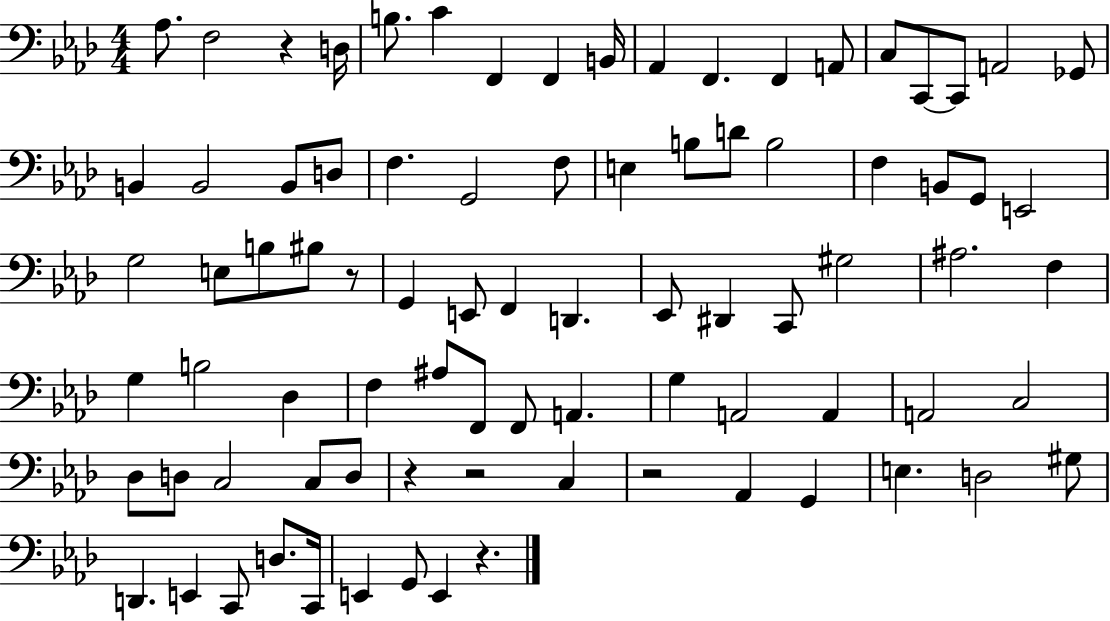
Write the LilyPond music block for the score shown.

{
  \clef bass
  \numericTimeSignature
  \time 4/4
  \key aes \major
  aes8. f2 r4 d16 | b8. c'4 f,4 f,4 b,16 | aes,4 f,4. f,4 a,8 | c8 c,8~ c,8 a,2 ges,8 | \break b,4 b,2 b,8 d8 | f4. g,2 f8 | e4 b8 d'8 b2 | f4 b,8 g,8 e,2 | \break g2 e8 b8 bis8 r8 | g,4 e,8 f,4 d,4. | ees,8 dis,4 c,8 gis2 | ais2. f4 | \break g4 b2 des4 | f4 ais8 f,8 f,8 a,4. | g4 a,2 a,4 | a,2 c2 | \break des8 d8 c2 c8 d8 | r4 r2 c4 | r2 aes,4 g,4 | e4. d2 gis8 | \break d,4. e,4 c,8 d8. c,16 | e,4 g,8 e,4 r4. | \bar "|."
}